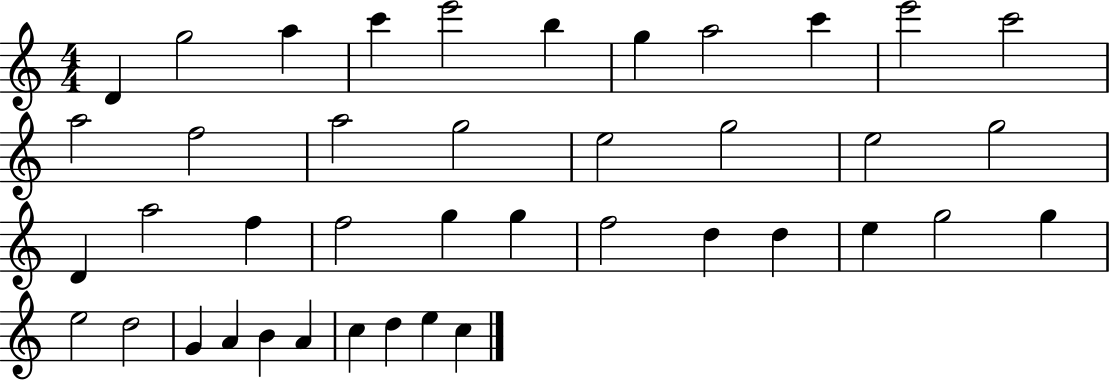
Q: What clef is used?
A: treble